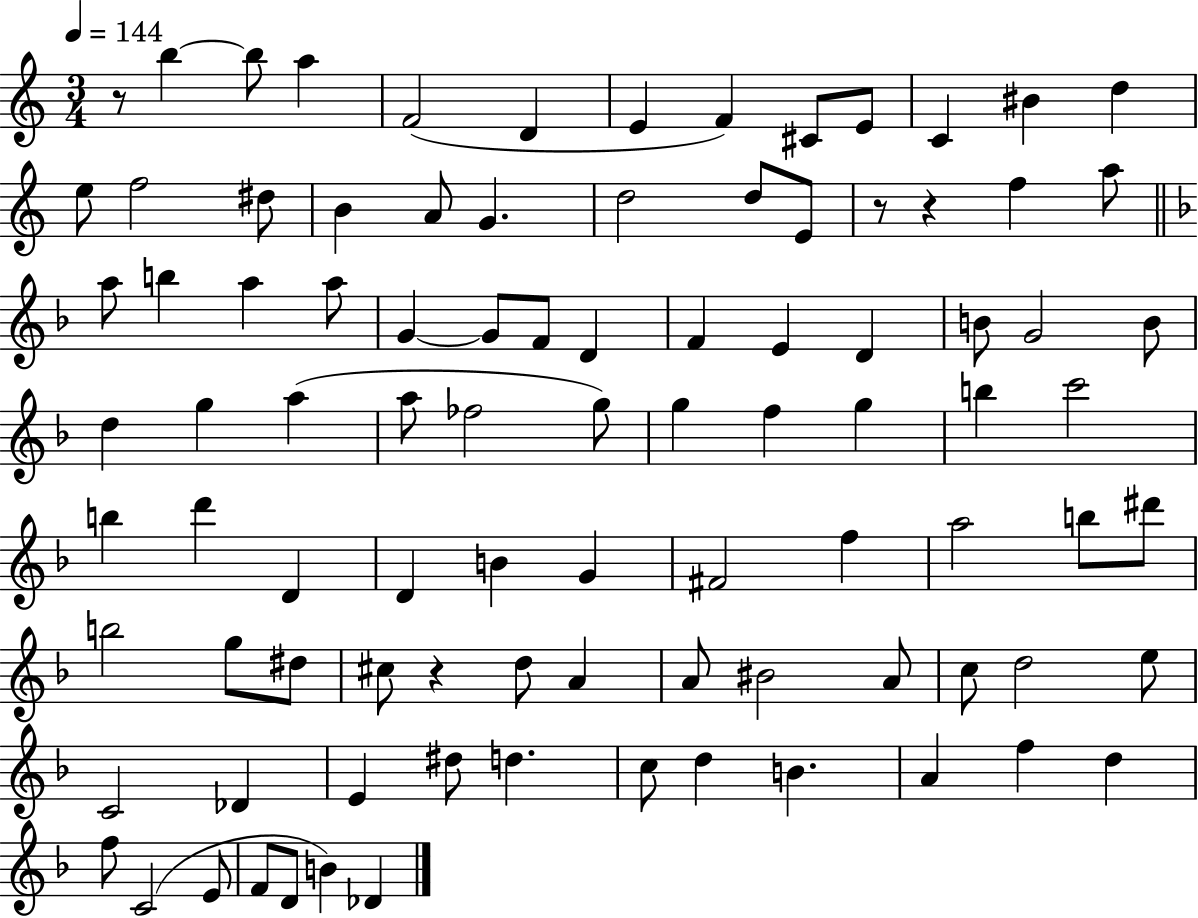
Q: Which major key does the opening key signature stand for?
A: C major